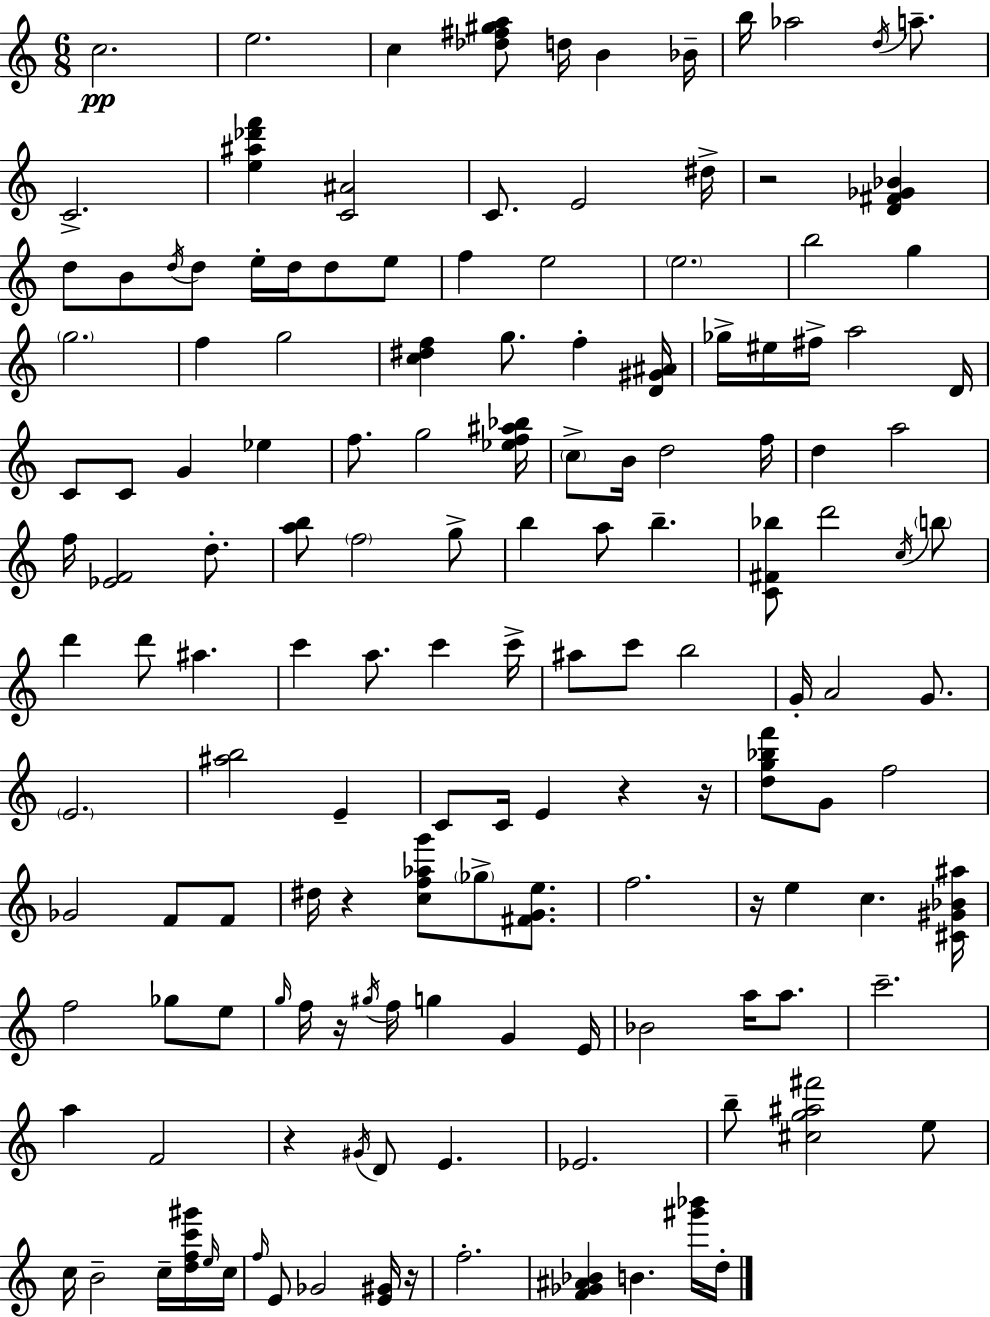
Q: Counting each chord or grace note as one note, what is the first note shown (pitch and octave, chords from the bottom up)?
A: C5